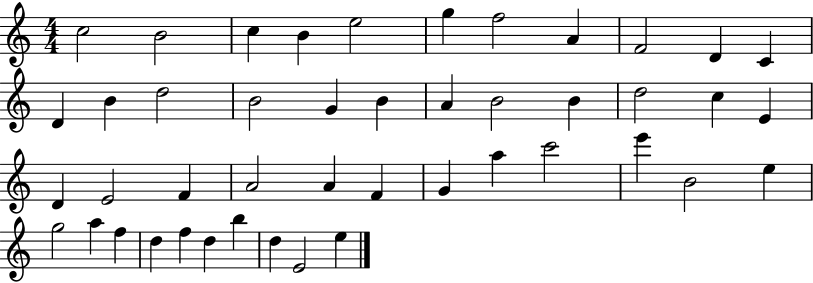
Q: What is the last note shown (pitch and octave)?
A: E5